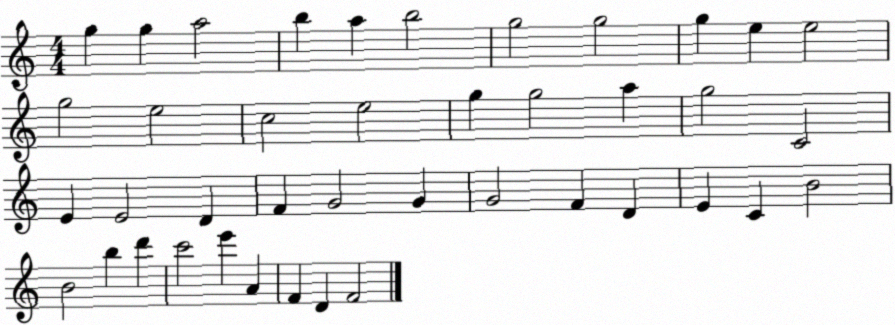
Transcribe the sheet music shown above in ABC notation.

X:1
T:
M:4/4
L:1/8
K:C
g2 g2 a4 | b2 a2 b4 | g4 g4 | g2 e2 e4 |
g4 e4 | c4 e4 | g2 g4 a2 | g4 C4 |
E2 E4 D2 | F2 G4 G2 | G4 F2 D2 | E2 C2 B4 |
B4 b2 d'2 | c'4 e'2 A2 | F2 D2 F4 |]